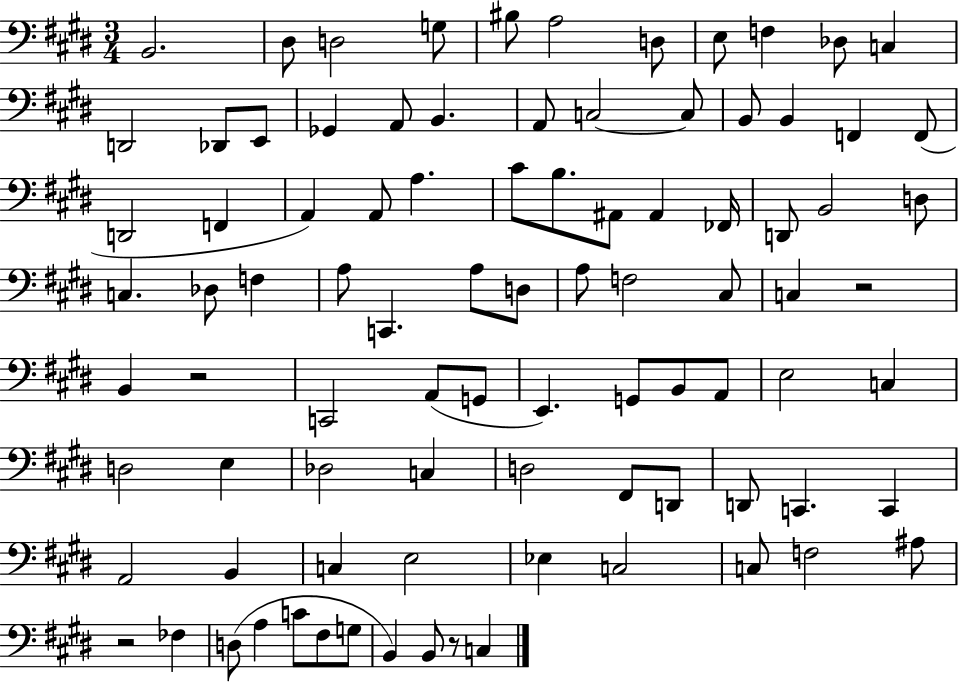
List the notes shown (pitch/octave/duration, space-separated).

B2/h. D#3/e D3/h G3/e B#3/e A3/h D3/e E3/e F3/q Db3/e C3/q D2/h Db2/e E2/e Gb2/q A2/e B2/q. A2/e C3/h C3/e B2/e B2/q F2/q F2/e D2/h F2/q A2/q A2/e A3/q. C#4/e B3/e. A#2/e A#2/q Fb2/s D2/e B2/h D3/e C3/q. Db3/e F3/q A3/e C2/q. A3/e D3/e A3/e F3/h C#3/e C3/q R/h B2/q R/h C2/h A2/e G2/e E2/q. G2/e B2/e A2/e E3/h C3/q D3/h E3/q Db3/h C3/q D3/h F#2/e D2/e D2/e C2/q. C2/q A2/h B2/q C3/q E3/h Eb3/q C3/h C3/e F3/h A#3/e R/h Fb3/q D3/e A3/q C4/e F#3/e G3/e B2/q B2/e R/e C3/q